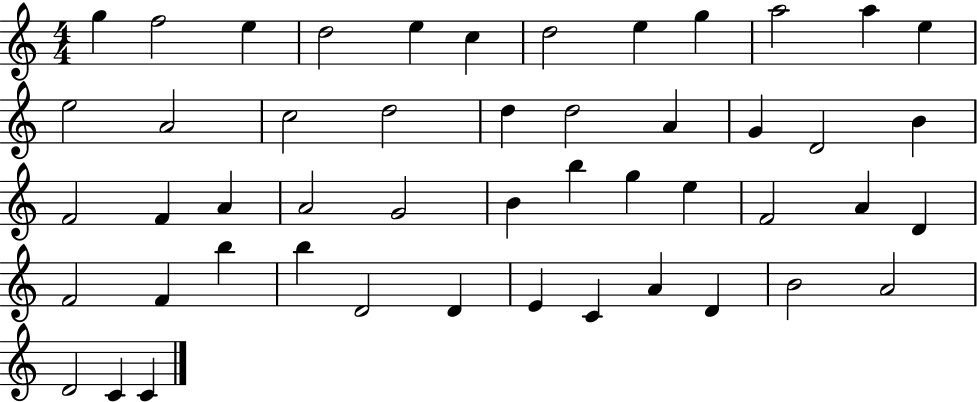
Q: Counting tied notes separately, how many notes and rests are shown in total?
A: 49